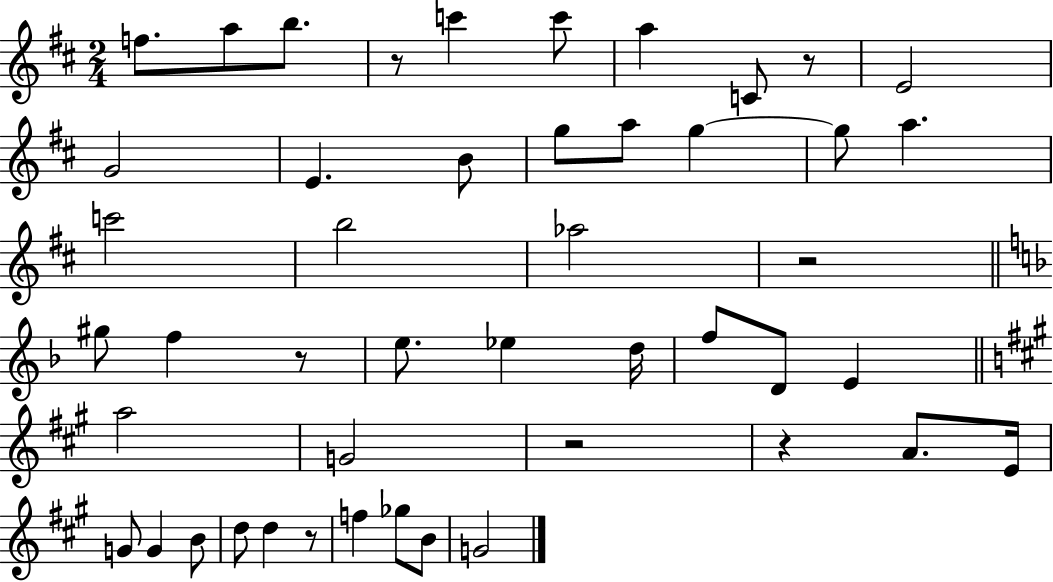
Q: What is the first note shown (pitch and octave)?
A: F5